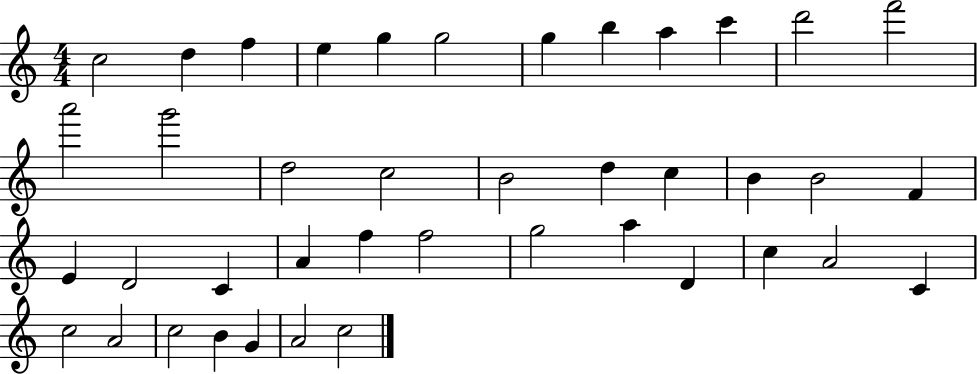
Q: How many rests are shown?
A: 0